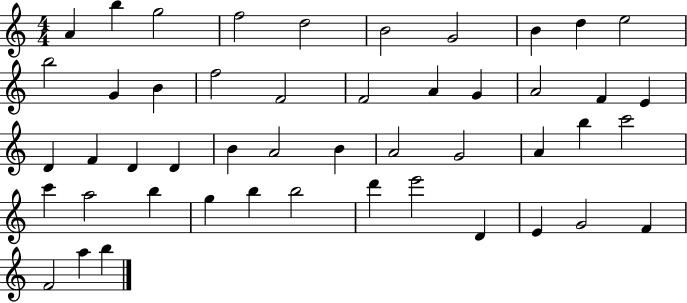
{
  \clef treble
  \numericTimeSignature
  \time 4/4
  \key c \major
  a'4 b''4 g''2 | f''2 d''2 | b'2 g'2 | b'4 d''4 e''2 | \break b''2 g'4 b'4 | f''2 f'2 | f'2 a'4 g'4 | a'2 f'4 e'4 | \break d'4 f'4 d'4 d'4 | b'4 a'2 b'4 | a'2 g'2 | a'4 b''4 c'''2 | \break c'''4 a''2 b''4 | g''4 b''4 b''2 | d'''4 e'''2 d'4 | e'4 g'2 f'4 | \break f'2 a''4 b''4 | \bar "|."
}